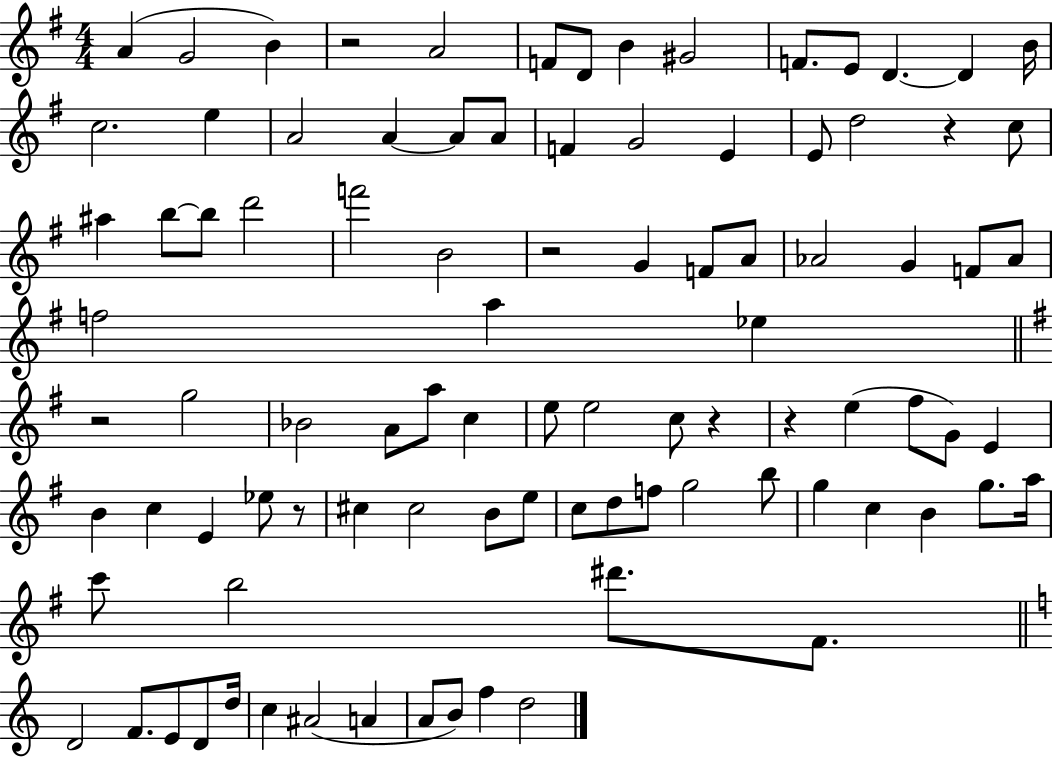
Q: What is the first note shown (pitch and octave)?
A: A4